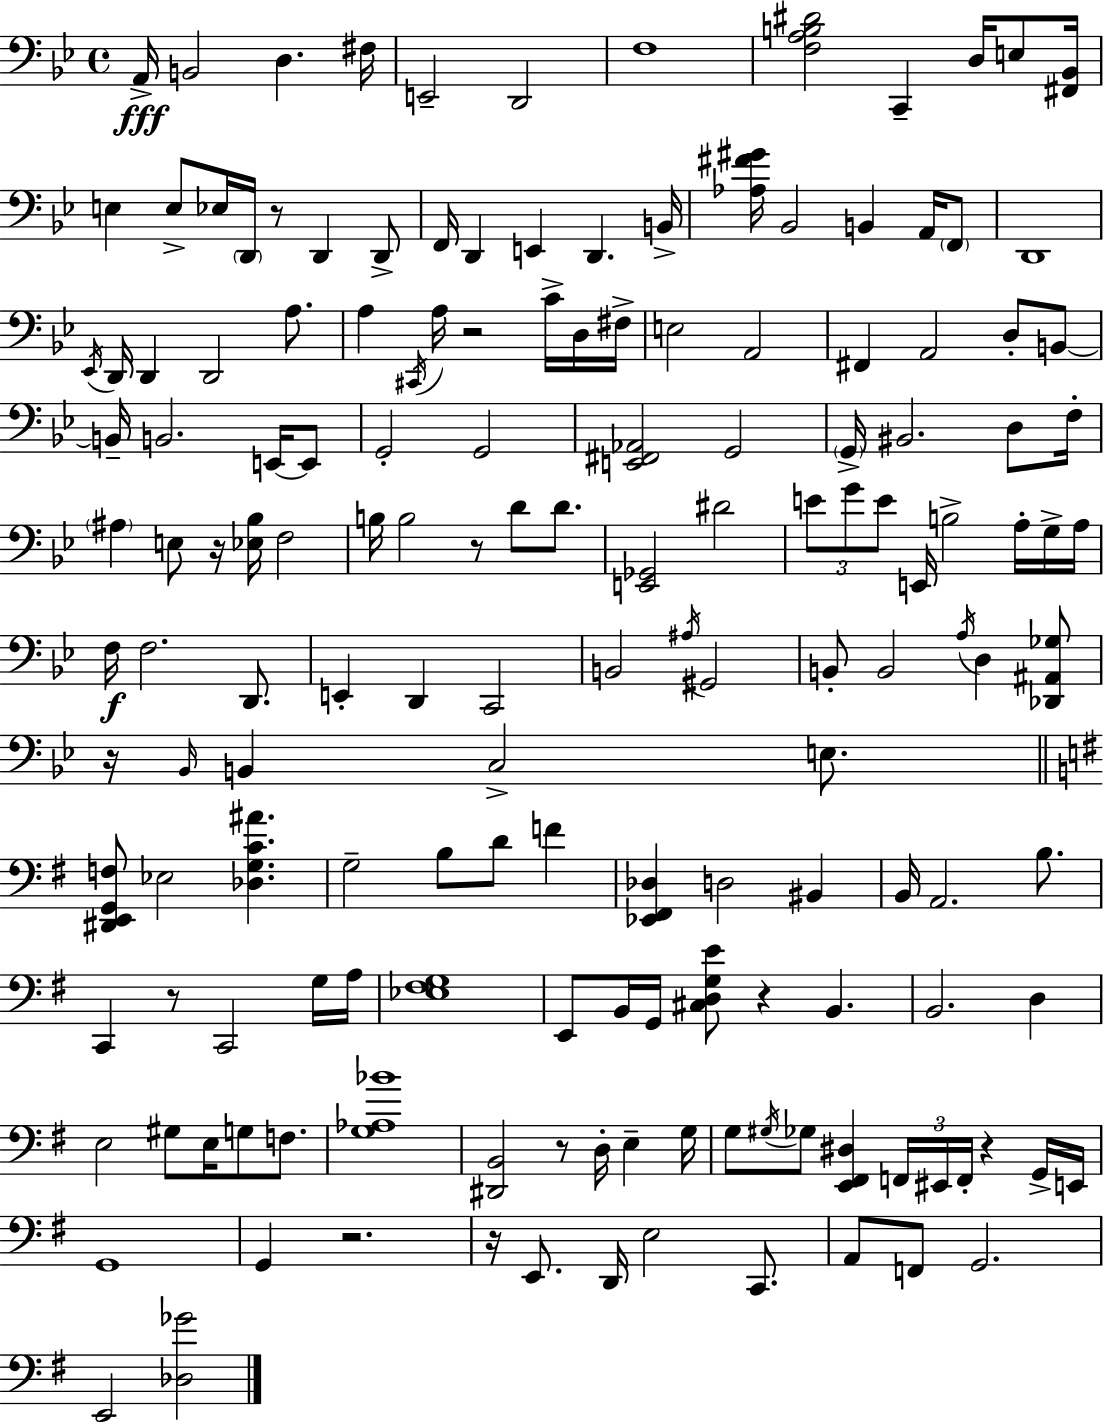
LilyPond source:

{
  \clef bass
  \time 4/4
  \defaultTimeSignature
  \key bes \major
  a,16->\fff b,2 d4. fis16 | e,2-- d,2 | f1 | <f a b dis'>2 c,4-- d16 e8 <fis, bes,>16 | \break e4 e8-> ees16 \parenthesize d,16 r8 d,4 d,8-> | f,16 d,4 e,4 d,4. b,16-> | <aes fis' gis'>16 bes,2 b,4 a,16 \parenthesize f,8 | d,1 | \break \acciaccatura { ees,16 } d,16 d,4 d,2 a8. | a4 \acciaccatura { cis,16 } a16 r2 c'16-> d16 fis16-> | e2 a,2 | fis,4 a,2 d8-. b,8~ | \break b,16-- b,2. e,16~ e,8 | g,2-. g,2 | <e, fis, aes,>2 g,2 | \parenthesize g,16-> bis,2. d8 f16-. | \break \parenthesize ais4 e8 r16 <ees bes>16 f2 | b16 b2 r8 d'8 d'8. | <e, ges,>2 dis'2 | \tuplet 3/2 { e'8 g'8 e'8 } e,16 b2-> a16-. g16-> a16 | \break f16\f f2. d,8. | e,4-. d,4 c,2 | b,2 \acciaccatura { ais16 } gis,2 | b,8-. b,2 \acciaccatura { a16 } d4 <des, ais, ges>8 | \break r16 \grace { bes,16 } b,4 c2-> e8. | \bar "||" \break \key e \minor <dis, e, g, f>8 ees2 <des g c' ais'>4. | g2-- b8 d'8 f'4 | <ees, fis, des>4 d2 bis,4 | b,16 a,2. b8. | \break c,4 r8 c,2 g16 a16 | <ees fis g>1 | e,8 b,16 g,16 <cis d g e'>8 r4 b,4. | b,2. d4 | \break e2 gis8 e16 g8 f8. | <g aes bes'>1 | <dis, b,>2 r8 d16-. e4-- g16 | g8 \acciaccatura { gis16 } ges8 <e, fis, dis>4 \tuplet 3/2 { f,16 eis,16 f,16-. } r4 g,16-> e,16 | \break g,1 | g,4 r2. | r16 e,8. d,16 e2 c,8. | a,8 f,8 g,2. | \break e,2 <des ges'>2 | \bar "|."
}